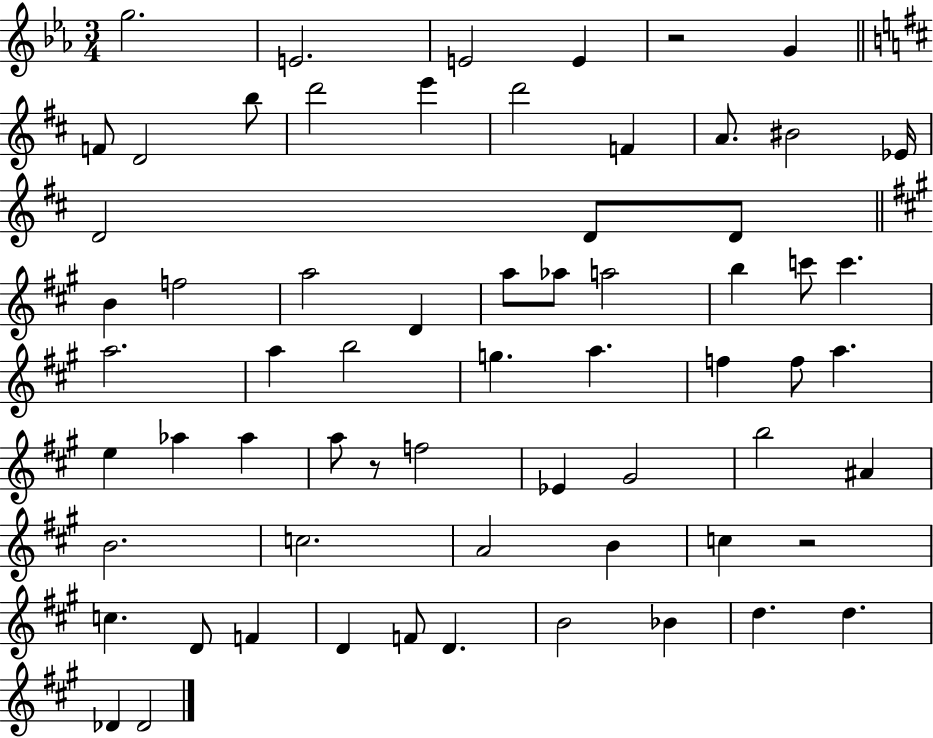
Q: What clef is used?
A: treble